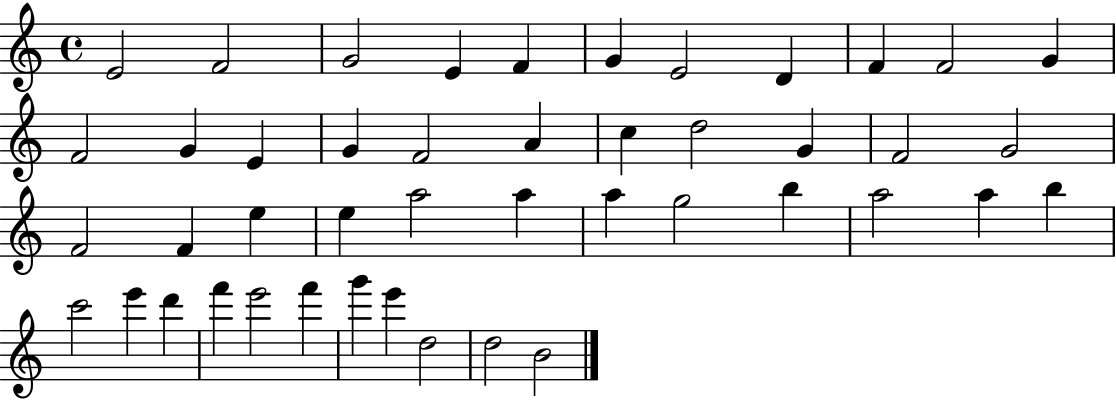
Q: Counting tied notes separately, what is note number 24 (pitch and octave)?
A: F4